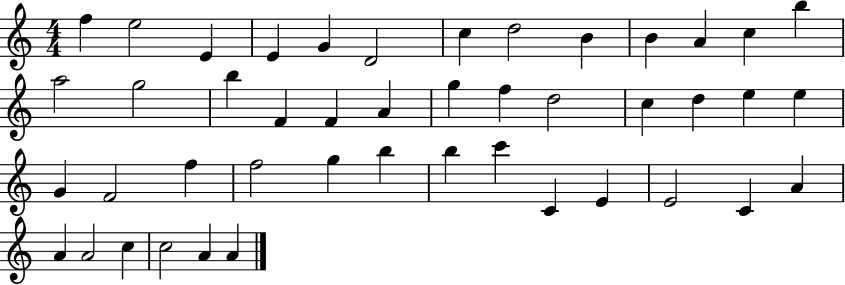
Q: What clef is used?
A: treble